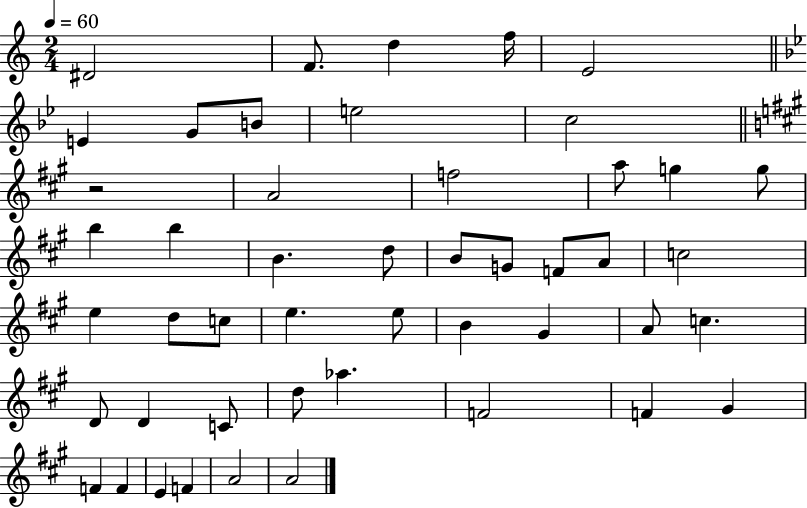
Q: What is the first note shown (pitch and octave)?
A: D#4